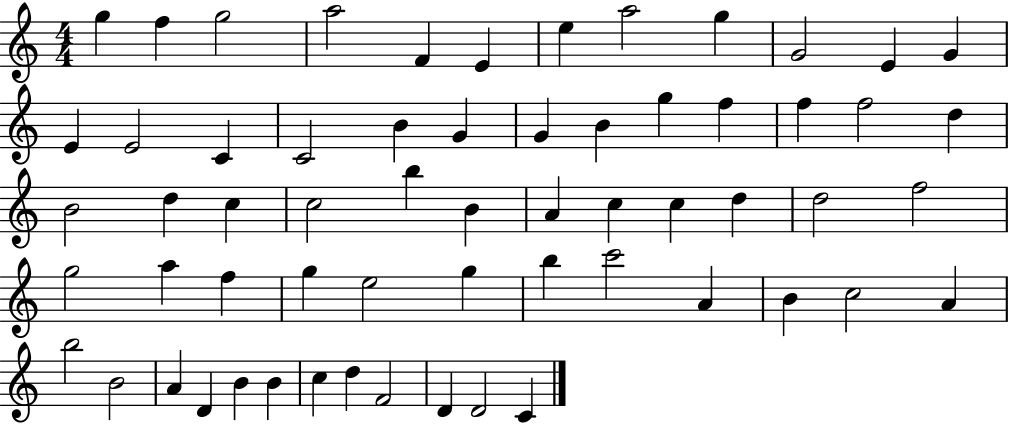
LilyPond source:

{
  \clef treble
  \numericTimeSignature
  \time 4/4
  \key c \major
  g''4 f''4 g''2 | a''2 f'4 e'4 | e''4 a''2 g''4 | g'2 e'4 g'4 | \break e'4 e'2 c'4 | c'2 b'4 g'4 | g'4 b'4 g''4 f''4 | f''4 f''2 d''4 | \break b'2 d''4 c''4 | c''2 b''4 b'4 | a'4 c''4 c''4 d''4 | d''2 f''2 | \break g''2 a''4 f''4 | g''4 e''2 g''4 | b''4 c'''2 a'4 | b'4 c''2 a'4 | \break b''2 b'2 | a'4 d'4 b'4 b'4 | c''4 d''4 f'2 | d'4 d'2 c'4 | \break \bar "|."
}